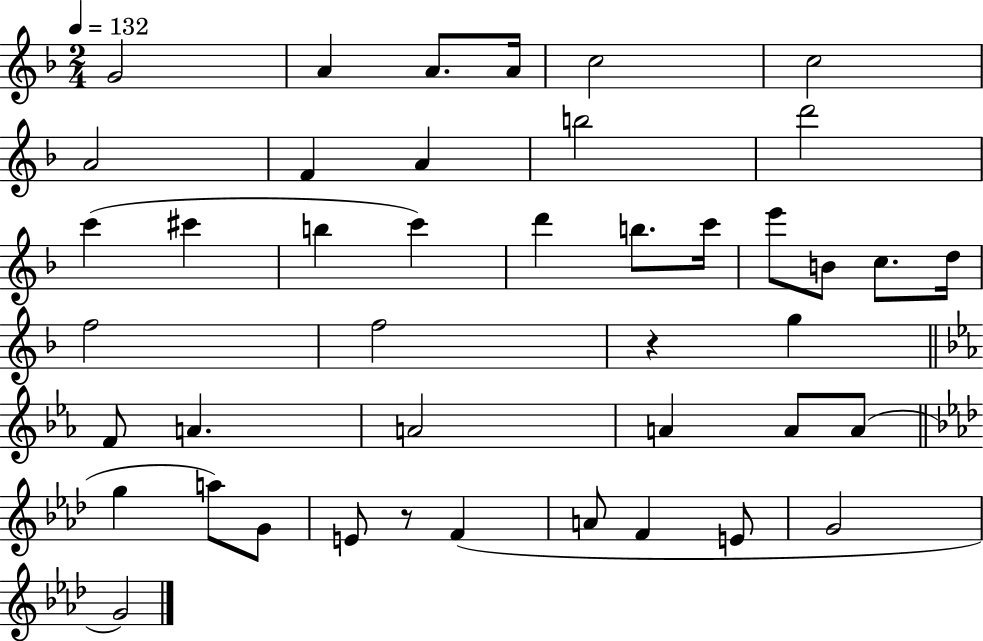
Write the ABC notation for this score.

X:1
T:
M:2/4
L:1/8
Q:1/4=132
K:F
G4 | A2 A3/2 A/2 | c4 | c4 |
A4 | F2 A2 | =b4 | d'4 |
(c'2 ^c'2 | =b2 c'2) | d'2 =b3/2 c'/2 | e' =B c3/2 d/2 |
f4 | f4 | z2 g2 ||
K:Eb
F =A3 | =A4 | =A2 =A (=A ||
K:Fm
g2 =a) G | =E z (F2 | =A F2 =E | G4 |
G4) |]